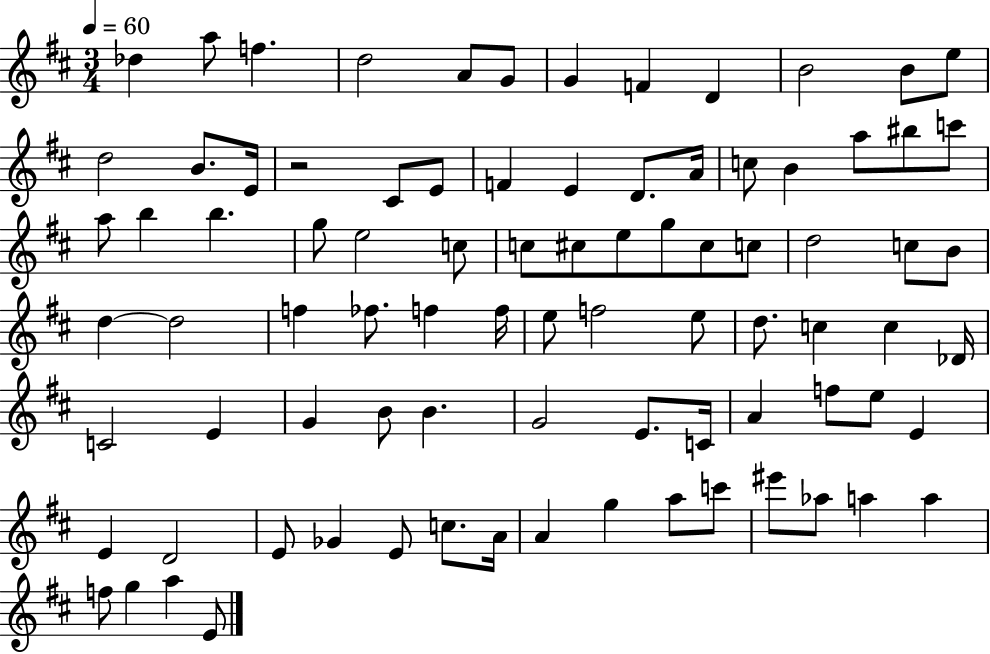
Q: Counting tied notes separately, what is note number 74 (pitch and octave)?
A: A4